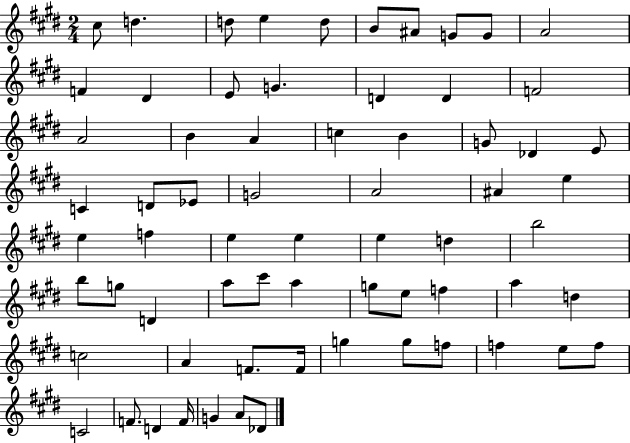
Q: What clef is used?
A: treble